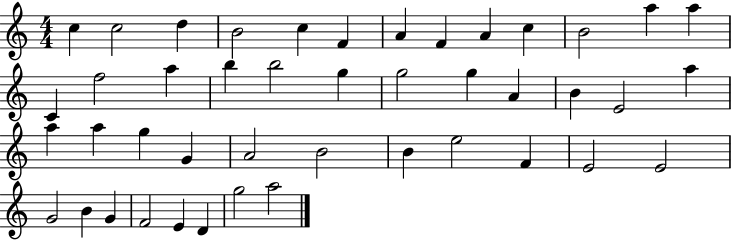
{
  \clef treble
  \numericTimeSignature
  \time 4/4
  \key c \major
  c''4 c''2 d''4 | b'2 c''4 f'4 | a'4 f'4 a'4 c''4 | b'2 a''4 a''4 | \break c'4 f''2 a''4 | b''4 b''2 g''4 | g''2 g''4 a'4 | b'4 e'2 a''4 | \break a''4 a''4 g''4 g'4 | a'2 b'2 | b'4 e''2 f'4 | e'2 e'2 | \break g'2 b'4 g'4 | f'2 e'4 d'4 | g''2 a''2 | \bar "|."
}